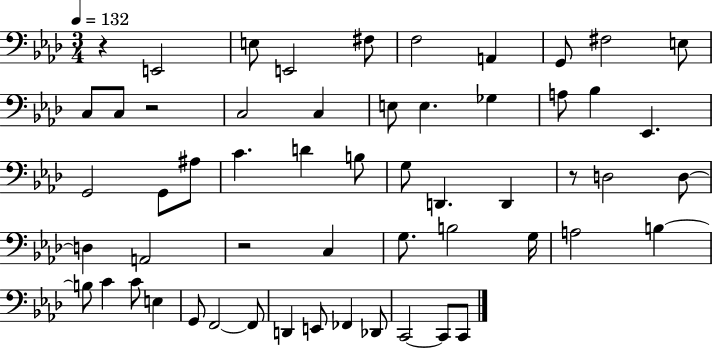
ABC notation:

X:1
T:
M:3/4
L:1/8
Q:1/4=132
K:Ab clef=bass
z2 =E,,4 | =E, =E,,4 ^F, | F,4 =A,,2 | G,, ^F,4 =E, |
C, C, z4 | C,4 C,2 | =E, =E,3 _G,2 | =A, B,2 E,,3 |
G,,4 G,, ^A, | C3 =D2 =B, | G, =D,,3 =D,,2 | z =D,4 =D,- |
=D,2 =A,,4 | z4 C,2 | G,3/2 =B,4 G,/2 | =A,4 =B,2- |
=B, C2 C =E,2 | G,, F,,4- F,, | =D,,2 =E,, _F,,2 _D,, | C,,4- C,, C,, |]